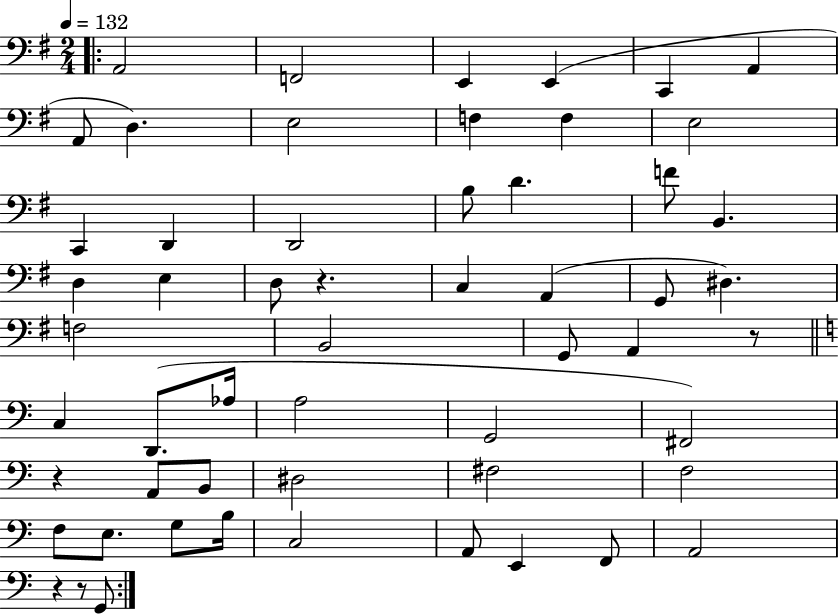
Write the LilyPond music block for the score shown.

{
  \clef bass
  \numericTimeSignature
  \time 2/4
  \key g \major
  \tempo 4 = 132
  \repeat volta 2 { \bar ".|:" a,2 | f,2 | e,4 e,4( | c,4 a,4 | \break a,8 d4.) | e2 | f4 f4 | e2 | \break c,4 d,4 | d,2 | b8 d'4. | f'8 b,4. | \break d4 e4 | d8 r4. | c4 a,4( | g,8 dis4.) | \break f2 | b,2 | g,8 a,4 r8 | \bar "||" \break \key a \minor c4 d,8.( aes16 | a2 | g,2 | fis,2) | \break r4 a,8 b,8 | dis2 | fis2 | f2 | \break f8 e8. g8 b16 | c2 | a,8 e,4 f,8 | a,2 | \break r4 r8 g,8 | }
}